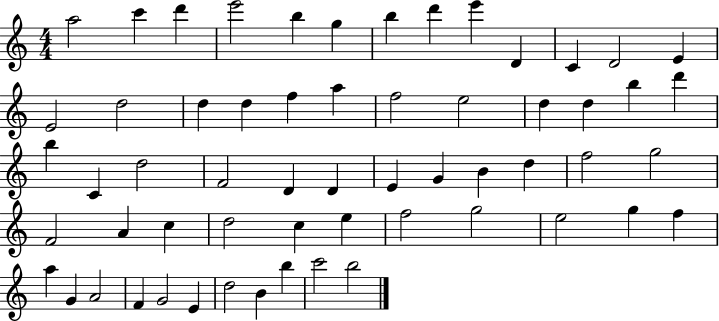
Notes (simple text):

A5/h C6/q D6/q E6/h B5/q G5/q B5/q D6/q E6/q D4/q C4/q D4/h E4/q E4/h D5/h D5/q D5/q F5/q A5/q F5/h E5/h D5/q D5/q B5/q D6/q B5/q C4/q D5/h F4/h D4/q D4/q E4/q G4/q B4/q D5/q F5/h G5/h F4/h A4/q C5/q D5/h C5/q E5/q F5/h G5/h E5/h G5/q F5/q A5/q G4/q A4/h F4/q G4/h E4/q D5/h B4/q B5/q C6/h B5/h